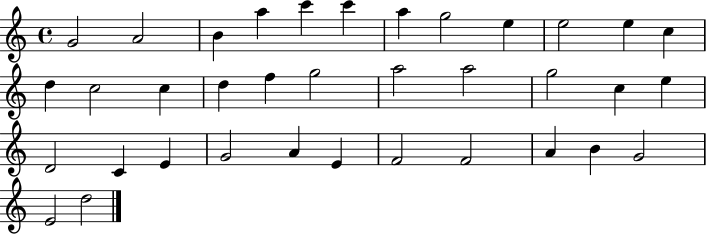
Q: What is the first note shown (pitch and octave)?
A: G4